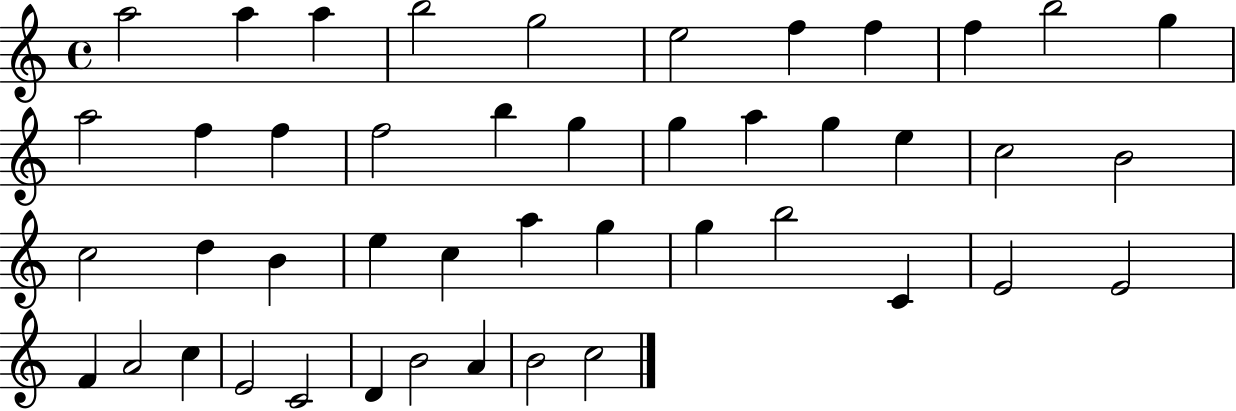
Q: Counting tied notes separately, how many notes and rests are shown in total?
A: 45